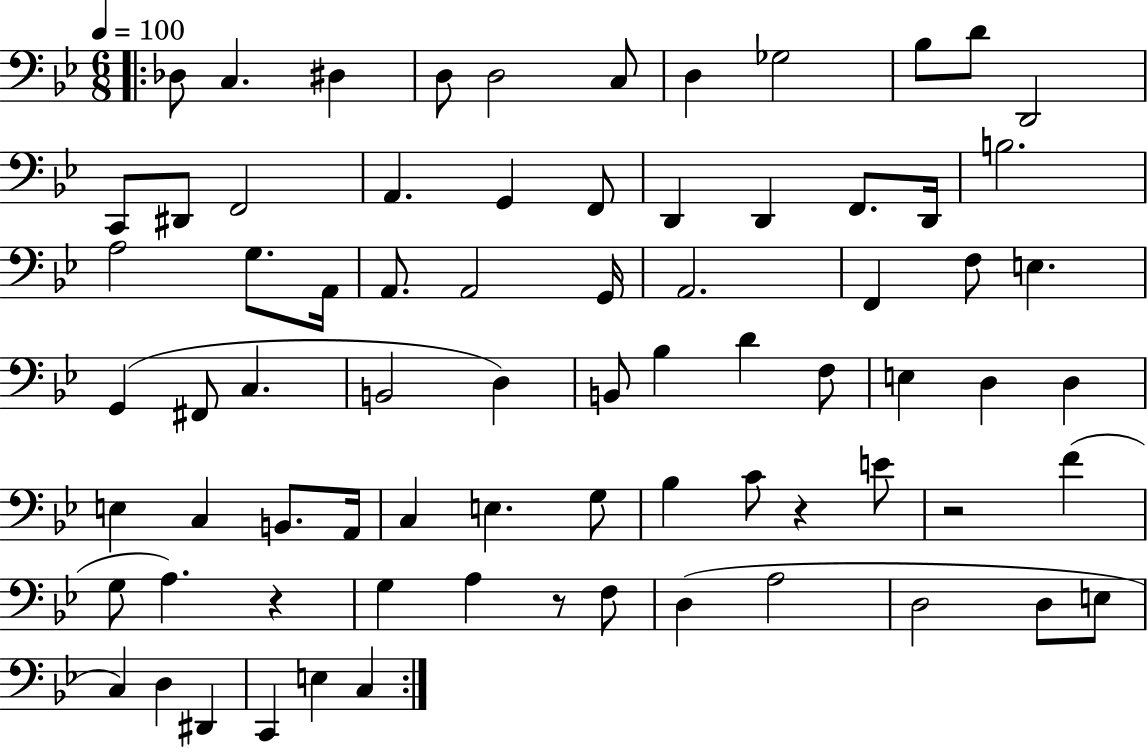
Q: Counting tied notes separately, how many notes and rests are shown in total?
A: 75